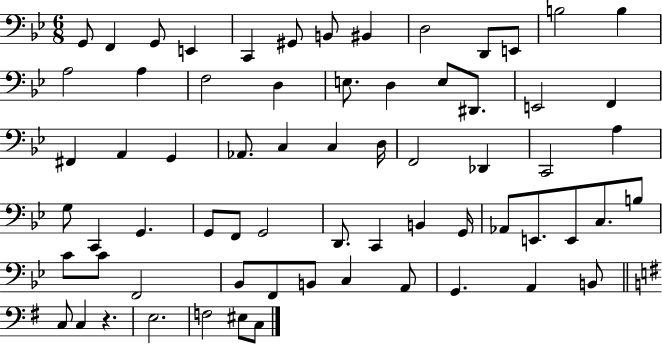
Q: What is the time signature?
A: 6/8